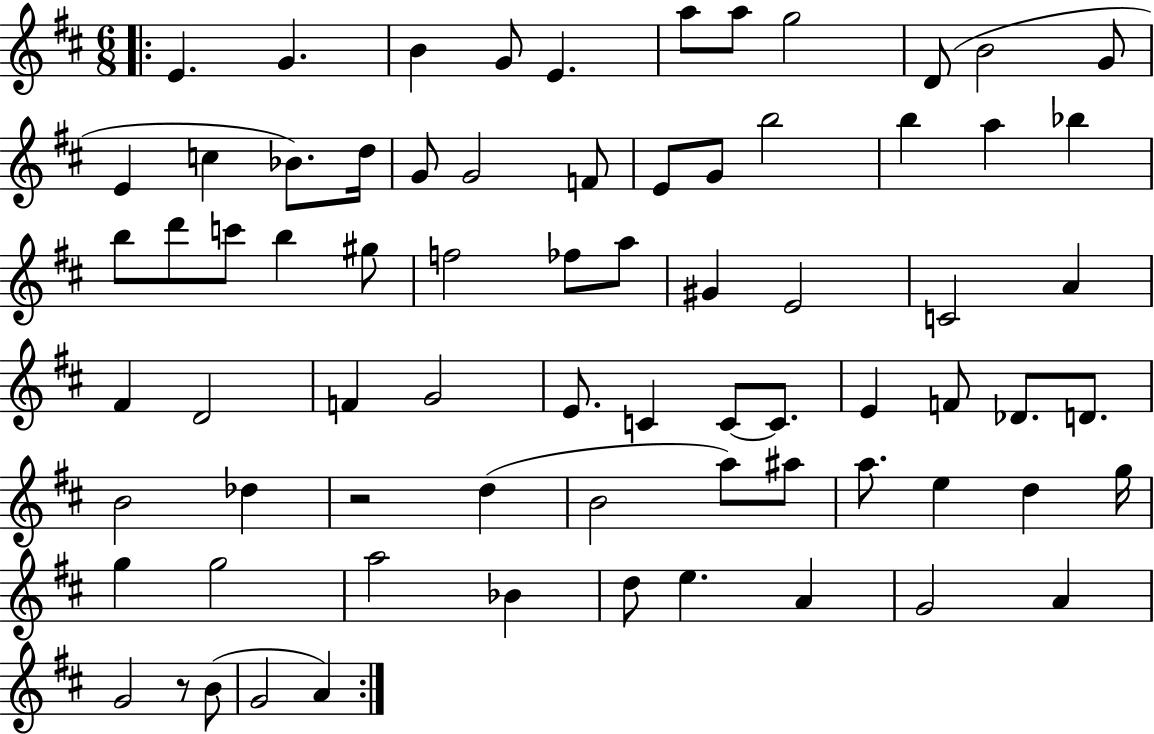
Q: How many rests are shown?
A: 2